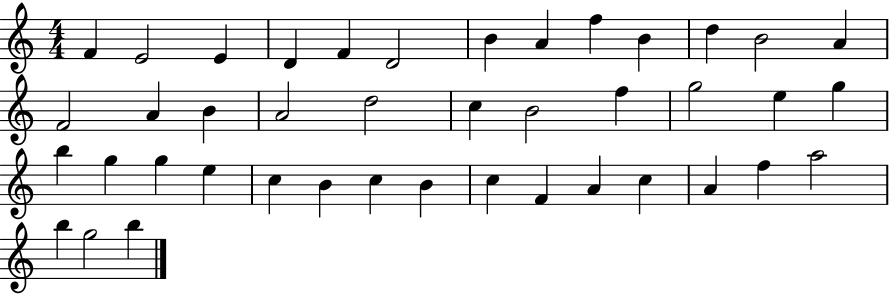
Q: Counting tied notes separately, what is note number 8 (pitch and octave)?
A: A4